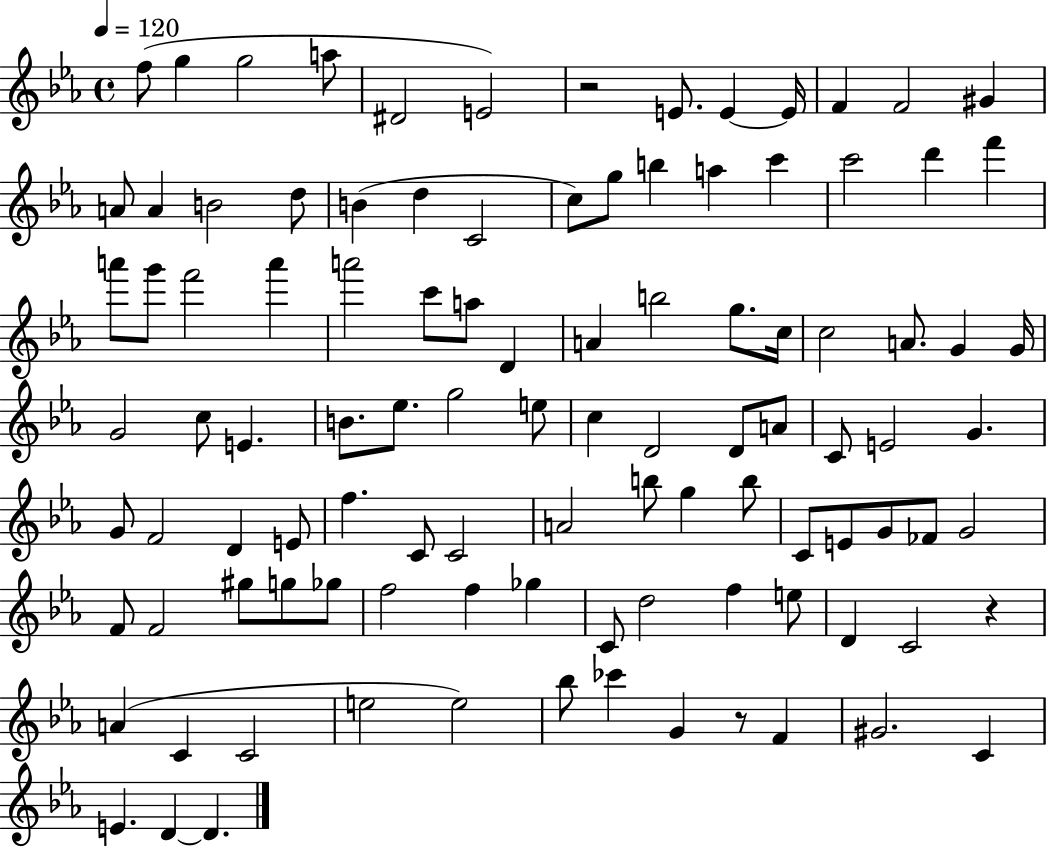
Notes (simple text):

F5/e G5/q G5/h A5/e D#4/h E4/h R/h E4/e. E4/q E4/s F4/q F4/h G#4/q A4/e A4/q B4/h D5/e B4/q D5/q C4/h C5/e G5/e B5/q A5/q C6/q C6/h D6/q F6/q A6/e G6/e F6/h A6/q A6/h C6/e A5/e D4/q A4/q B5/h G5/e. C5/s C5/h A4/e. G4/q G4/s G4/h C5/e E4/q. B4/e. Eb5/e. G5/h E5/e C5/q D4/h D4/e A4/e C4/e E4/h G4/q. G4/e F4/h D4/q E4/e F5/q. C4/e C4/h A4/h B5/e G5/q B5/e C4/e E4/e G4/e Fb4/e G4/h F4/e F4/h G#5/e G5/e Gb5/e F5/h F5/q Gb5/q C4/e D5/h F5/q E5/e D4/q C4/h R/q A4/q C4/q C4/h E5/h E5/h Bb5/e Cb6/q G4/q R/e F4/q G#4/h. C4/q E4/q. D4/q D4/q.